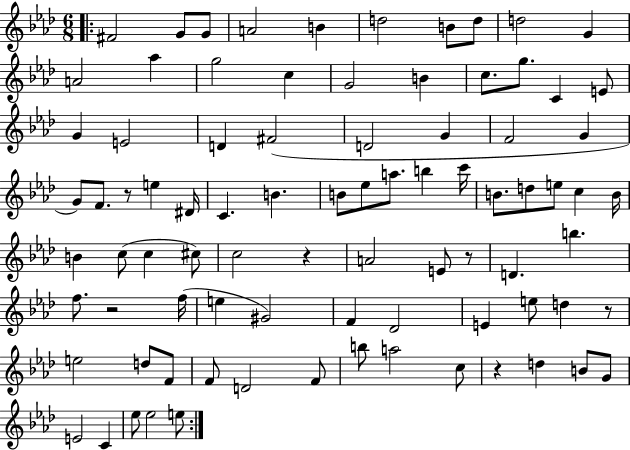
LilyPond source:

{
  \clef treble
  \numericTimeSignature
  \time 6/8
  \key aes \major
  \repeat volta 2 { \bar ".|:" fis'2 g'8 g'8 | a'2 b'4 | d''2 b'8 d''8 | d''2 g'4 | \break a'2 aes''4 | g''2 c''4 | g'2 b'4 | c''8. g''8. c'4 e'8 | \break g'4 e'2 | d'4 fis'2( | d'2 g'4 | f'2 g'4 | \break g'8) f'8. r8 e''4 dis'16 | c'4. b'4. | b'8 ees''8 a''8. b''4 c'''16 | b'8. d''8 e''8 c''4 b'16 | \break b'4 c''8( c''4 cis''8) | c''2 r4 | a'2 e'8 r8 | d'4. b''4. | \break f''8. r2 f''16( | e''4 gis'2) | f'4 des'2 | e'4 e''8 d''4 r8 | \break e''2 d''8 f'8 | f'8 d'2 f'8 | b''8 a''2 c''8 | r4 d''4 b'8 g'8 | \break e'2 c'4 | ees''8 ees''2 e''8 | }
}